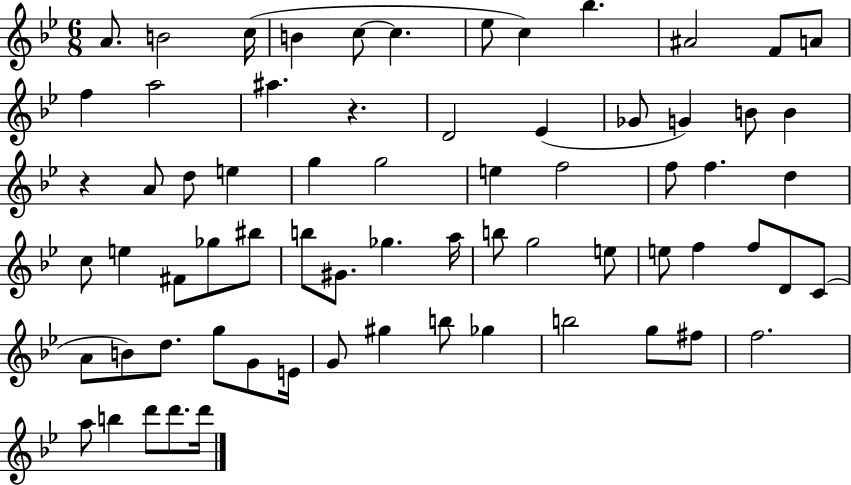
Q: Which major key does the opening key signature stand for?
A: Bb major